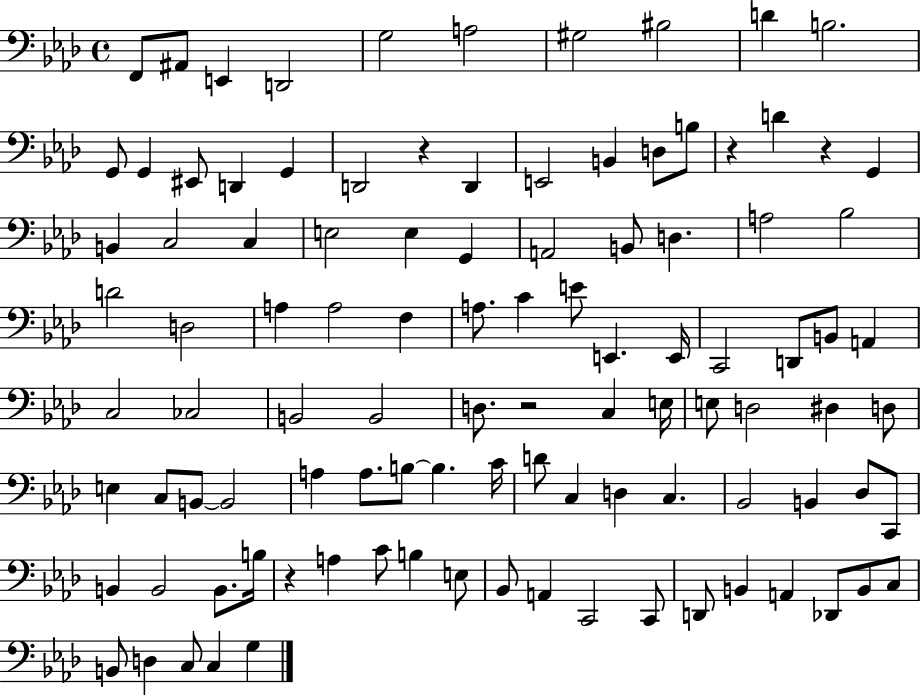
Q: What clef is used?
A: bass